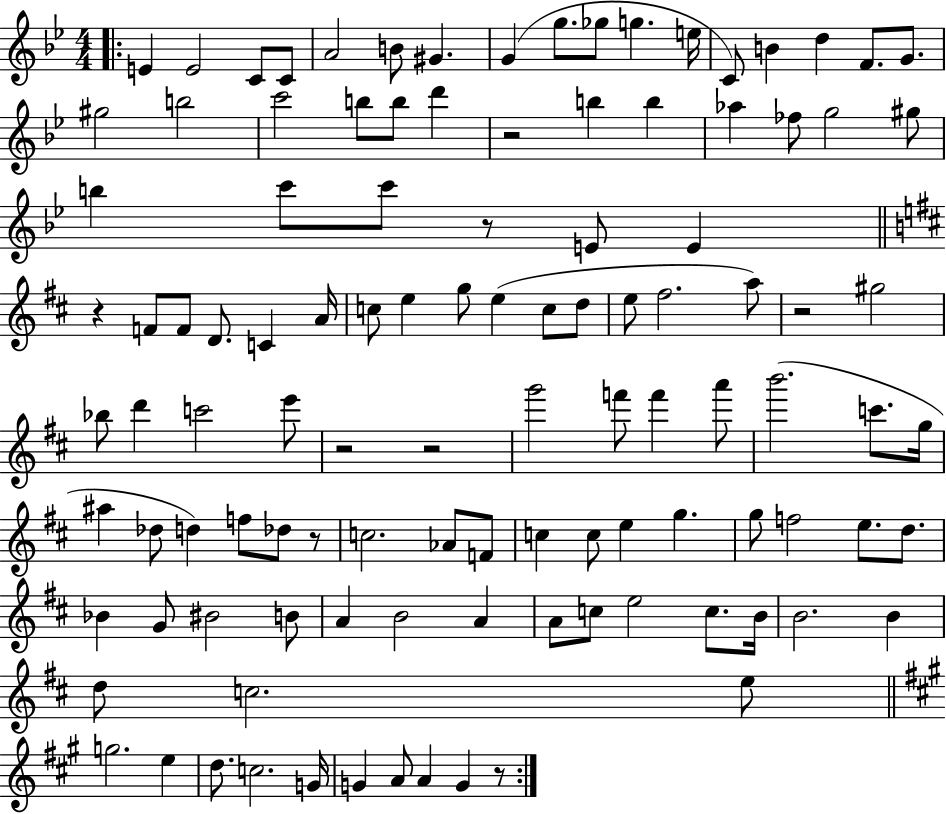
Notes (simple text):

E4/q E4/h C4/e C4/e A4/h B4/e G#4/q. G4/q G5/e. Gb5/e G5/q. E5/s C4/e B4/q D5/q F4/e. G4/e. G#5/h B5/h C6/h B5/e B5/e D6/q R/h B5/q B5/q Ab5/q Fb5/e G5/h G#5/e B5/q C6/e C6/e R/e E4/e E4/q R/q F4/e F4/e D4/e. C4/q A4/s C5/e E5/q G5/e E5/q C5/e D5/e E5/e F#5/h. A5/e R/h G#5/h Bb5/e D6/q C6/h E6/e R/h R/h G6/h F6/e F6/q A6/e B6/h. C6/e. G5/s A#5/q Db5/e D5/q F5/e Db5/e R/e C5/h. Ab4/e F4/e C5/q C5/e E5/q G5/q. G5/e F5/h E5/e. D5/e. Bb4/q G4/e B#4/h B4/e A4/q B4/h A4/q A4/e C5/e E5/h C5/e. B4/s B4/h. B4/q D5/e C5/h. E5/e G5/h. E5/q D5/e. C5/h. G4/s G4/q A4/e A4/q G4/q R/e